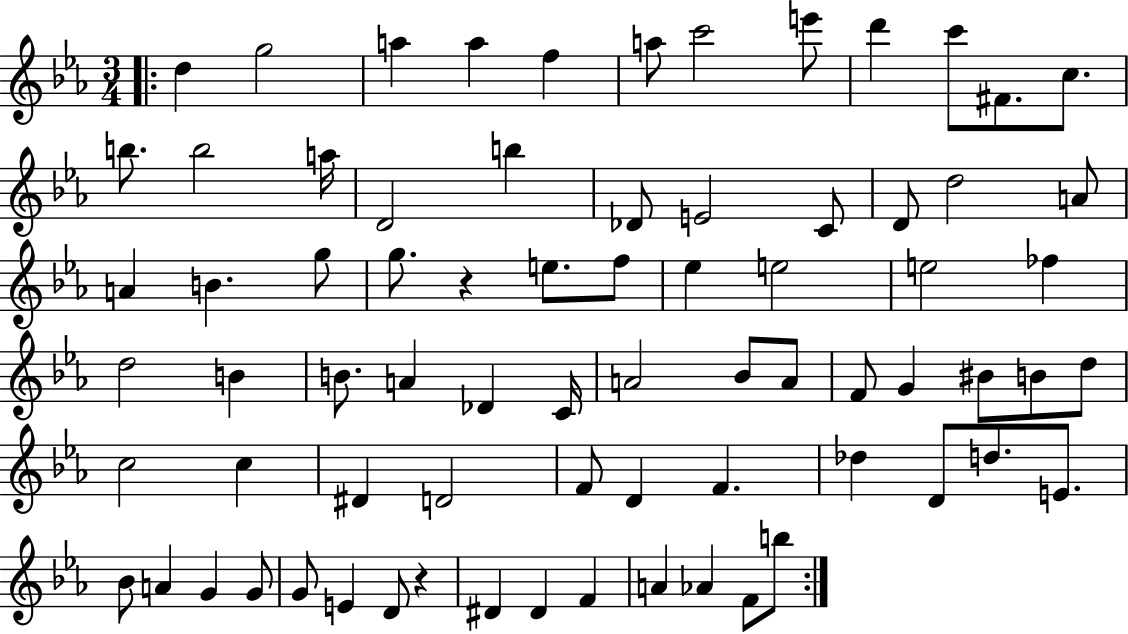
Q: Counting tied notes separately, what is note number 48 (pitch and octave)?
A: C5